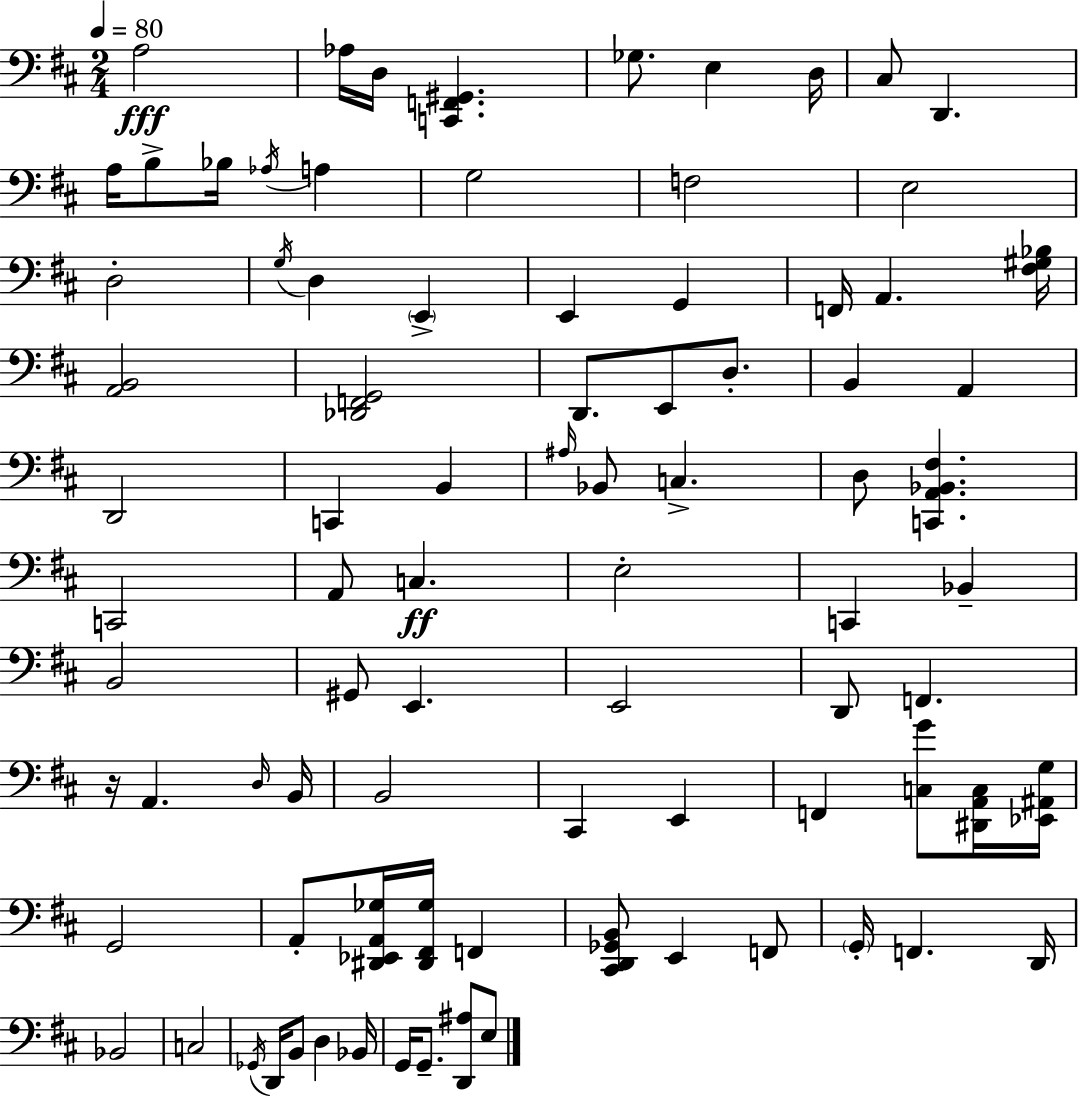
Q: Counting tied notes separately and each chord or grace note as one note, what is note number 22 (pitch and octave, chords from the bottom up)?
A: E2